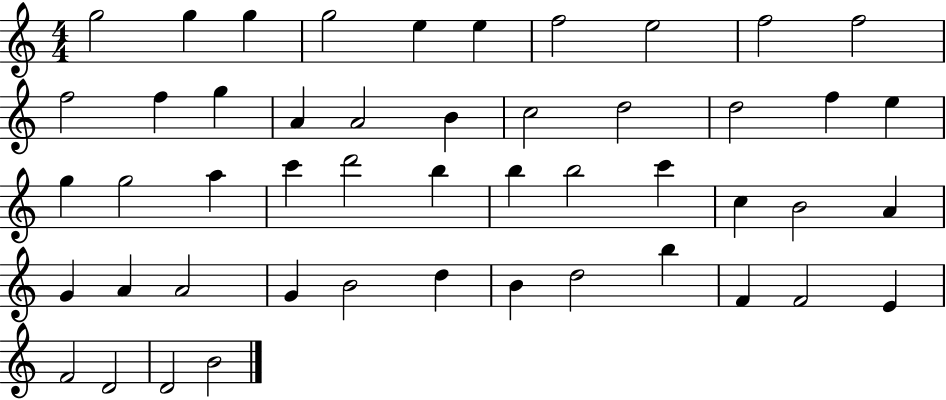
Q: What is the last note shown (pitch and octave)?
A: B4